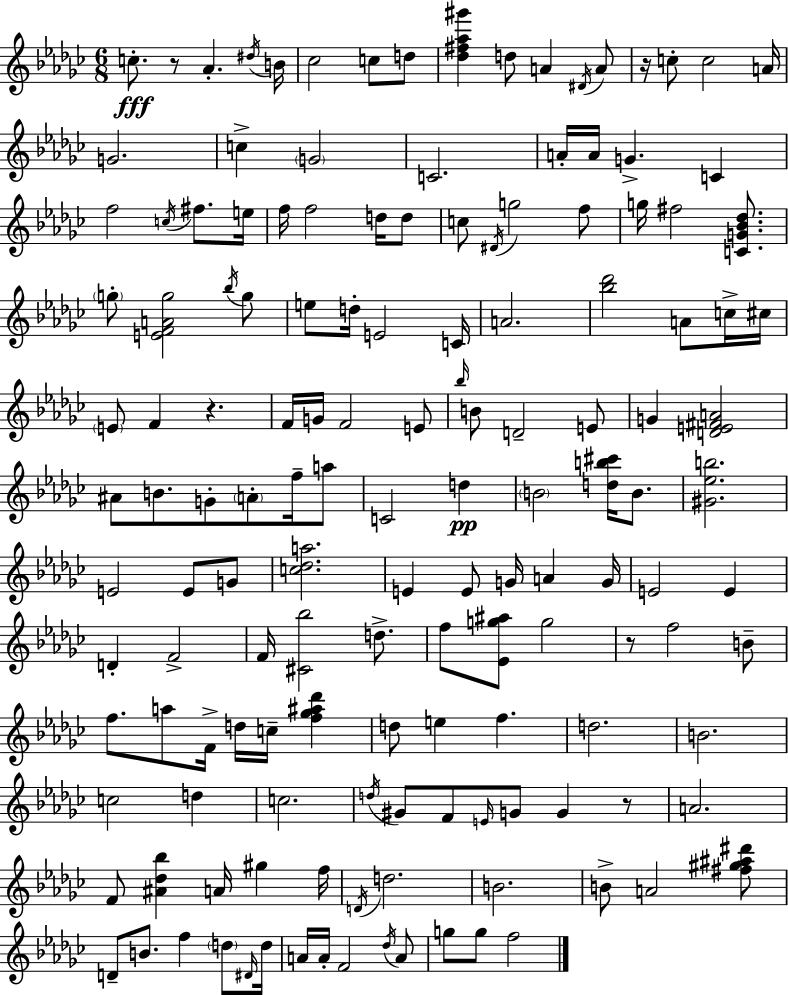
X:1
T:
M:6/8
L:1/8
K:Ebm
!fff!.=c3/2 z .A3 {/^d/2} =B/2 | c4 =c =d | [d^fa^g']2 =d =A2 {/^D/2} =A | z/2 .=c =c4 =A/2 |
=G6 | !accent!=c2 =G4 | =C6 | .=A/2 =A/2 !accent!=G3 =C2 |
f4 {/=c/2} ^f3/2 =e/2 | f/2 f4 =d/2 =d | =c {/^D/2} =g4 f | =g/2 ^f4 [=C=GBd]3/2 |
.=g [=EF=A=g]4 {/b/2} =g | =e .=d/2 =E4 =C/2 | =A6 | [bd']4 =A !accent!=c/2 ^c/2 |
=E F2 z3 | F/2 =G/2 F4 =E | {b/2} =B !tenuto!=D4 =E | =G2 [=D=E^F=A]4 |
^A =B3/2 .=G .=A !tenuto!f/2 =a | =C4 !pp!=d2 | =B4 [=d=b^c']/2 =B3/2 | [^Ge=b]6 |
=E4 =E =G | [=cd=a]6 | =E2 =E =G/2 =A2 =G/2 | =E4 =E2 |
.=D2 !accent!F4 | F/2 [^Cb]4 !accent!=d3/2 | f [E=g^a] =g4 | z f4 !tenuto!=B |
f3/2 =a !accent!F/2 =d/2 !tenuto!=c/2 [fg^a_d']2 | =d =e2 f3 | =d6 | =B6 |
=c4 =d2 | =c6 | {/=d/2} ^G F {=E/2} =G =G2 z | =A6 |
F [^Adb]2 =A/2 ^g2 f/2 | {/=D/2} =d6 | =B6 | !accent!=B =A4 [^f^g^a^d'] |
!tenuto!=D =B3/2 f2 =d {^D/2} =d/2 | =A/2 .=A/2 F4 {/d/2} =A | =g =g f4 |]